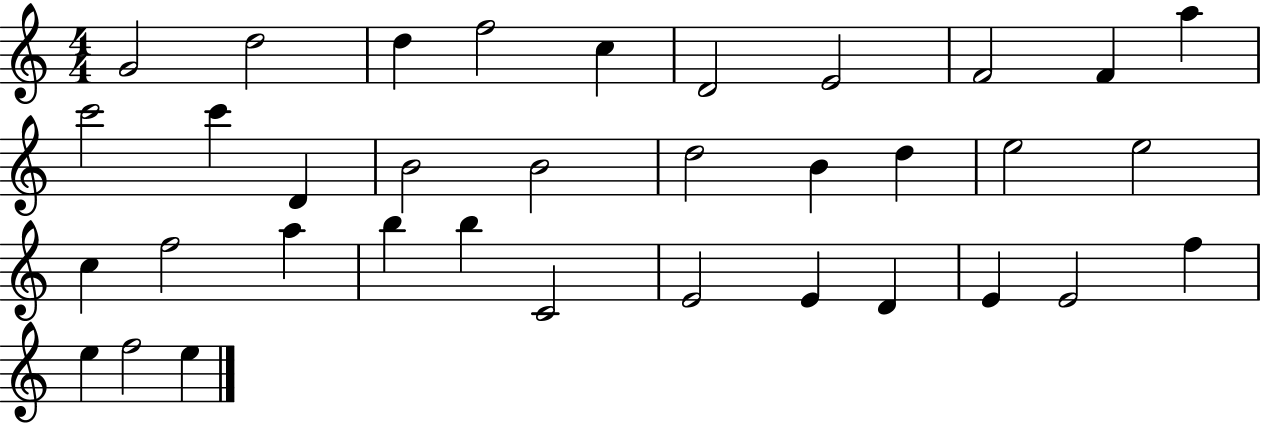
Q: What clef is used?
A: treble